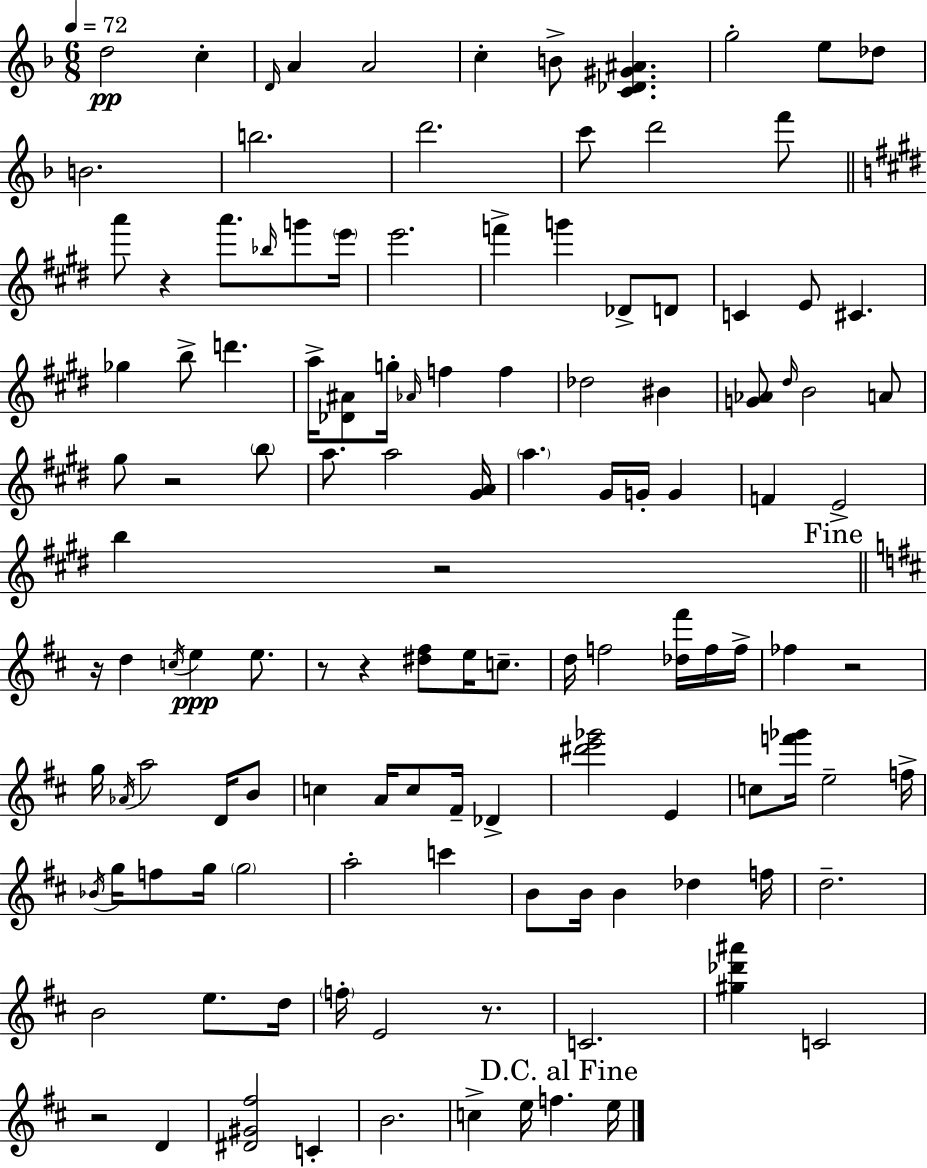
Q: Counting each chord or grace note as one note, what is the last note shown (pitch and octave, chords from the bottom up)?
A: E5